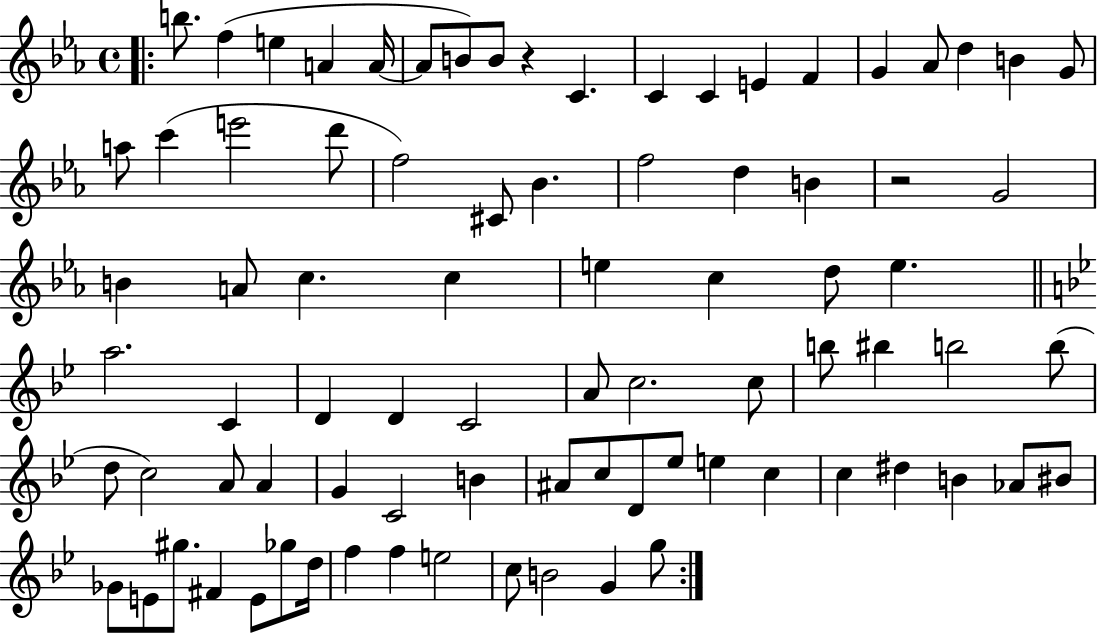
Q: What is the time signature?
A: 4/4